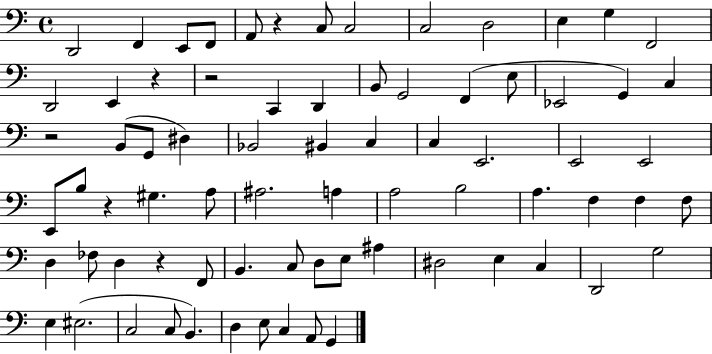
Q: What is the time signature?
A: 4/4